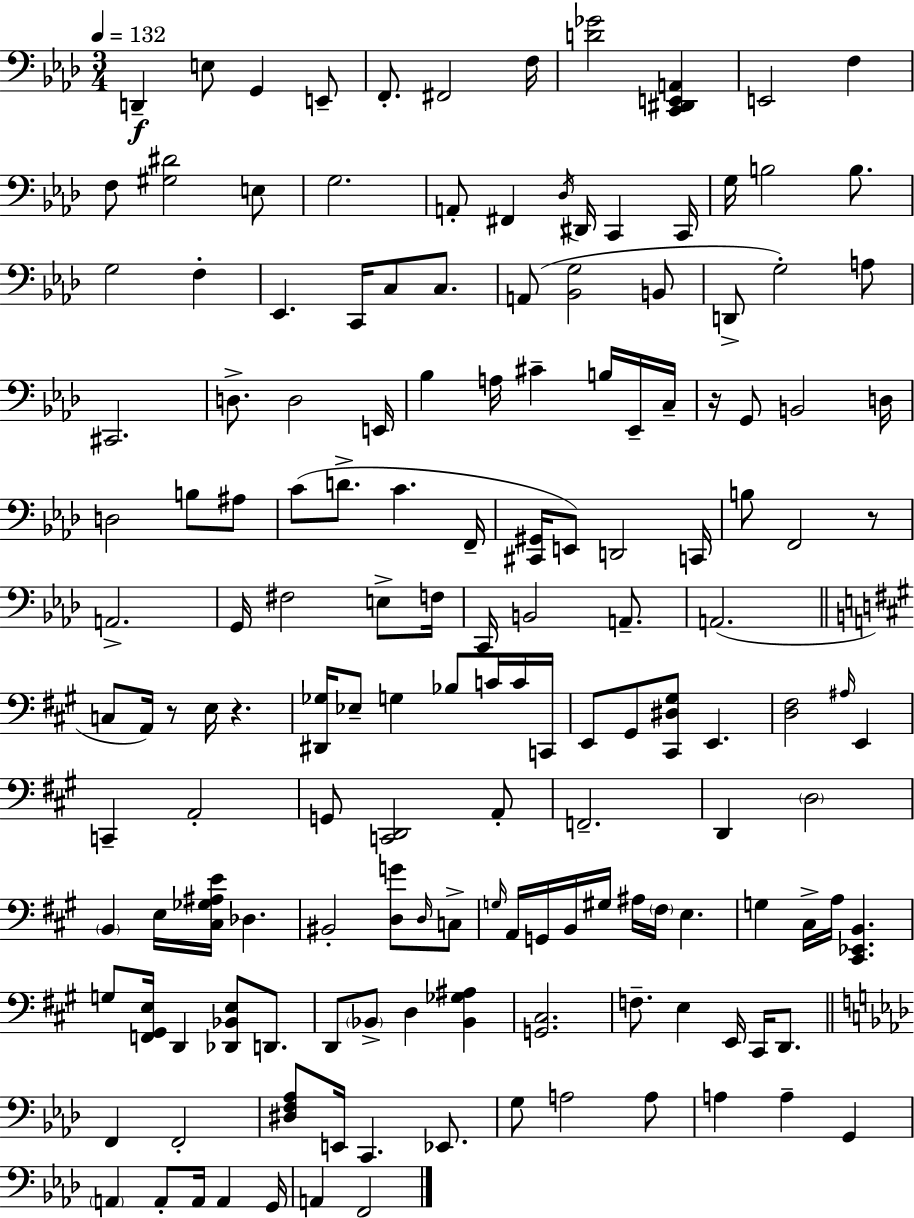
{
  \clef bass
  \numericTimeSignature
  \time 3/4
  \key aes \major
  \tempo 4 = 132
  d,4--\f e8 g,4 e,8-- | f,8.-. fis,2 f16 | <d' ges'>2 <c, dis, e, a,>4 | e,2 f4 | \break f8 <gis dis'>2 e8 | g2. | a,8-. fis,4 \acciaccatura { des16 } dis,16 c,4 c,16 | g16 b2 b8. | \break g2 f4-. | ees,4. c,16 c8 c8. | a,8( <bes, g>2 b,8 | d,8-> g2-.) a8 | \break cis,2. | d8.-> d2 e,16 | bes4 a16 cis'4-- b16 ees,16-- c16-- | r16 g,8 b,2 d16 | \break d2 b8 ais8 | c'8( d'8.-> c'4. f,16-- | <cis, gis,>16 e,8) d,2 c,16 | b8 f,2 r8 | \break a,2.-> | g,16 fis2 e8-> f16 | c,16 b,2 a,8.-- | a,2.( | \break \bar "||" \break \key a \major c8 a,16) r8 e16 r4. | <dis, ges>16 ees8-- g4 bes8 c'16 c'16 c,16 | e,8 gis,8 <cis, dis gis>8 e,4. | <d fis>2 \grace { ais16 } e,4 | \break c,4-- a,2-. | g,8 <c, d,>2 a,8-. | f,2.-- | d,4 \parenthesize d2 | \break \parenthesize b,4 e16 <cis ges ais e'>16 des4. | bis,2-. <d g'>8 \grace { d16 } c8-> | \grace { g16 } a,16 g,16 b,16 gis16 ais16 \parenthesize fis16 e4. | g4 cis16-> a16 <cis, ees, b,>4. | \break g8 <f, gis, e>16 d,4 <des, bes, e>8 d,8. | d,8 \parenthesize bes,8-> d4 <bes, ges ais>4 | <g, cis>2. | f8.-- e4 e,16 cis,16 d,8. | \break \bar "||" \break \key f \minor f,4 f,2-. | <dis f aes>8 e,16 c,4. ees,8. | g8 a2 a8 | a4 a4-- g,4 | \break \parenthesize a,4 a,8-. a,16 a,4 g,16 | a,4 f,2 | \bar "|."
}